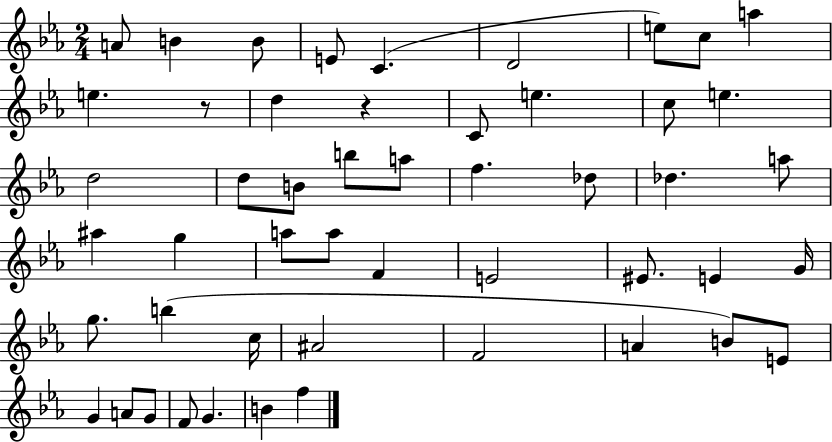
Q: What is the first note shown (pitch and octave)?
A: A4